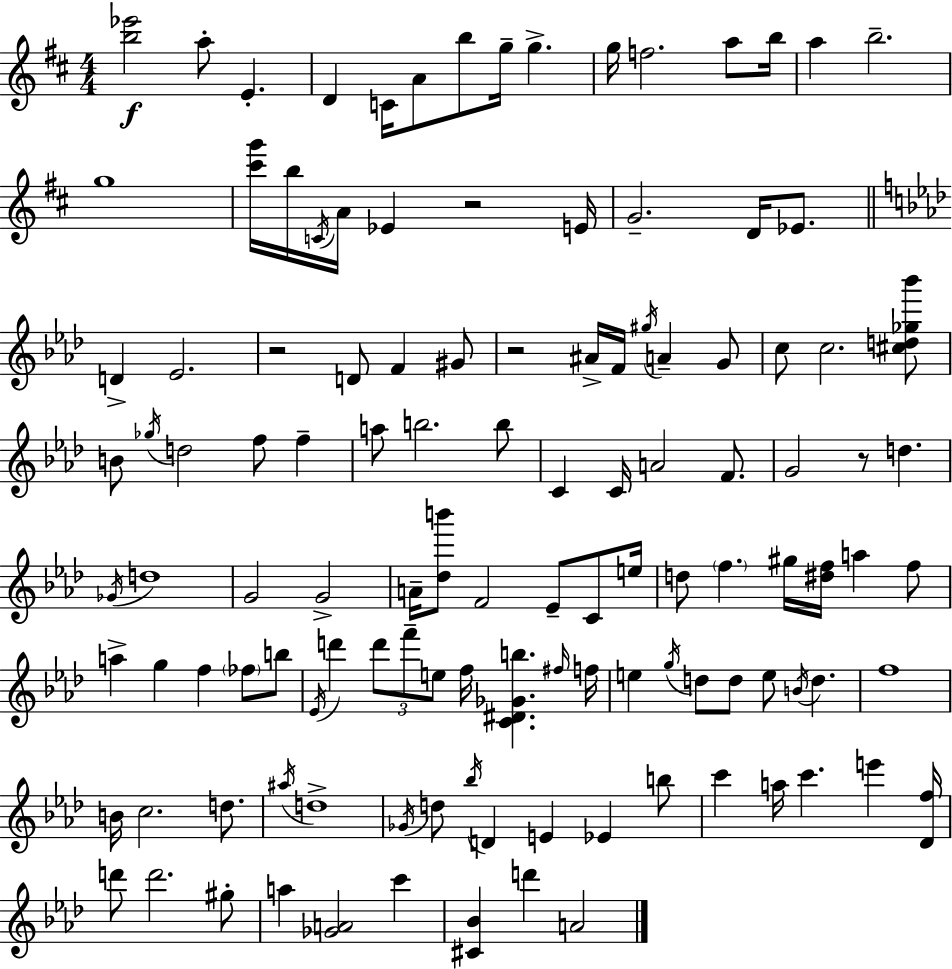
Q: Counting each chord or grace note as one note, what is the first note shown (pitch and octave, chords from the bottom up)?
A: [B5,Eb6]